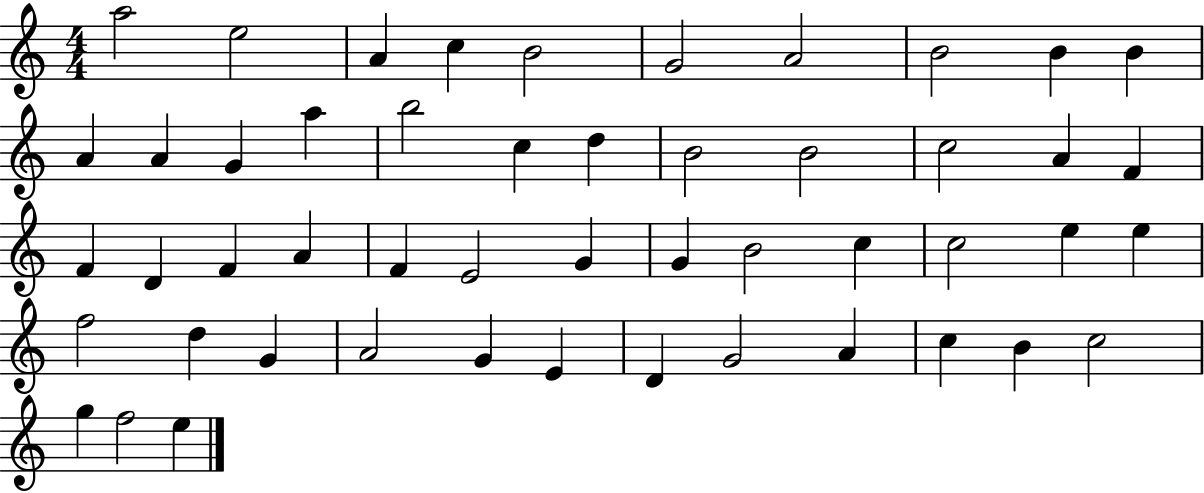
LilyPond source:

{
  \clef treble
  \numericTimeSignature
  \time 4/4
  \key c \major
  a''2 e''2 | a'4 c''4 b'2 | g'2 a'2 | b'2 b'4 b'4 | \break a'4 a'4 g'4 a''4 | b''2 c''4 d''4 | b'2 b'2 | c''2 a'4 f'4 | \break f'4 d'4 f'4 a'4 | f'4 e'2 g'4 | g'4 b'2 c''4 | c''2 e''4 e''4 | \break f''2 d''4 g'4 | a'2 g'4 e'4 | d'4 g'2 a'4 | c''4 b'4 c''2 | \break g''4 f''2 e''4 | \bar "|."
}